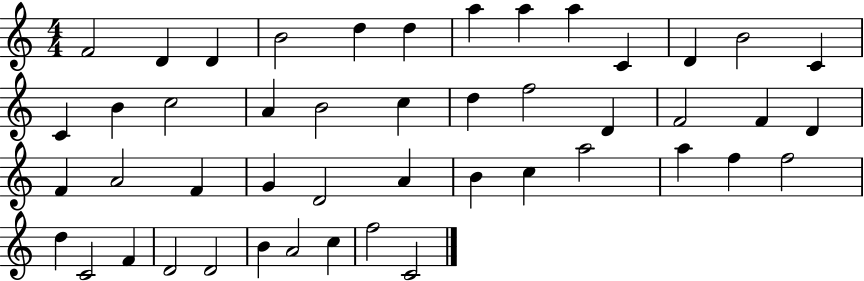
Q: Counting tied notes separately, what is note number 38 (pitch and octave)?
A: D5